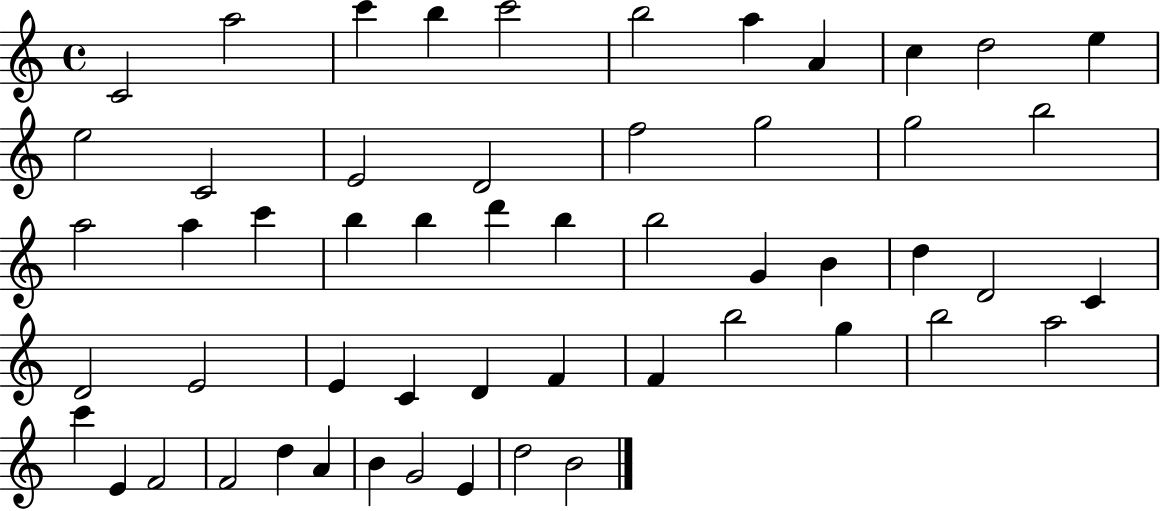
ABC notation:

X:1
T:
M:C
L:1/8
K:C
C4 a4 | c'2 b2 c'4 | b4 a2 A2 | c2 d4 e2 |
e4 C4 | E4 D4 | f4 g4 | g4 b4 |
a4 a2 c'2 | b2 b2 d'2 b2 | b4 G2 B2 | d2 D4 C2 |
D4 E4 | E2 C2 D2 F2 | F2 b4 g2 | b4 a4 |
c'2 E2 F4 | F4 d2 A2 | B2 G4 E2 | d4 B4 |]